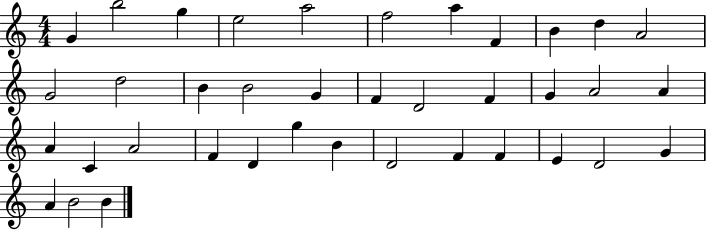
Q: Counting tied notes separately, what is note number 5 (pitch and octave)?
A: A5